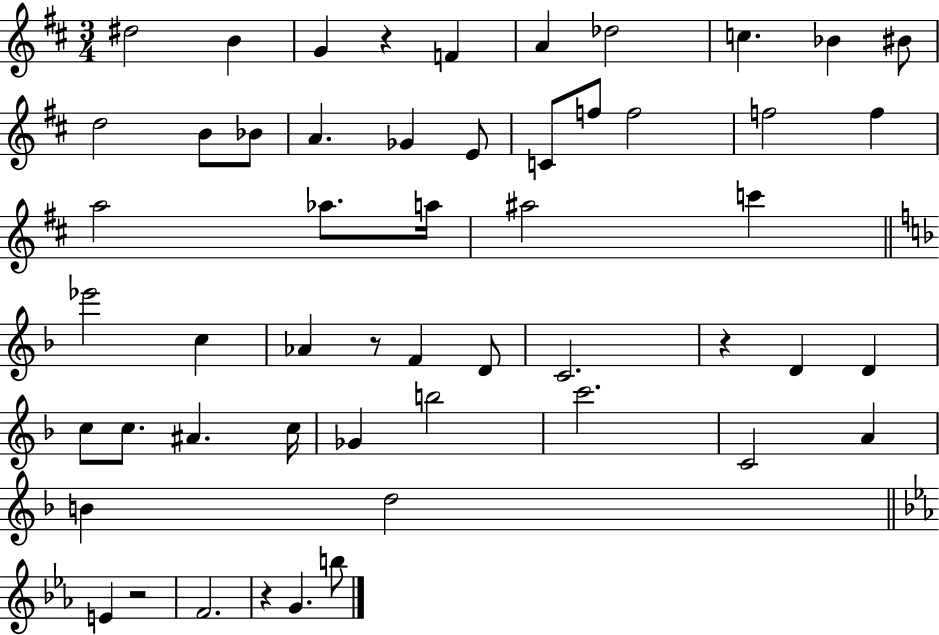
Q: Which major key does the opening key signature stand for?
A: D major